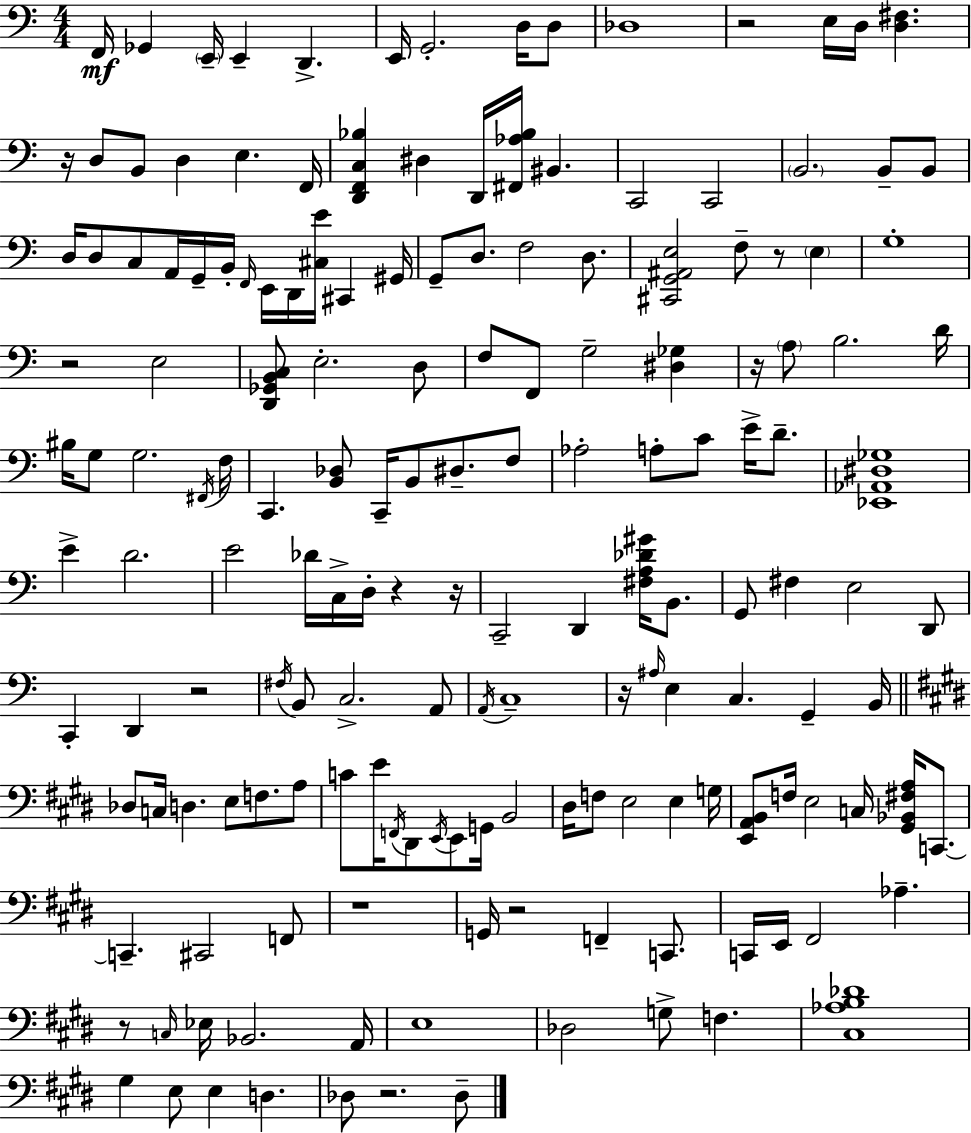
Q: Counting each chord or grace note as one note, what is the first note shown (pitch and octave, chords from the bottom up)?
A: F2